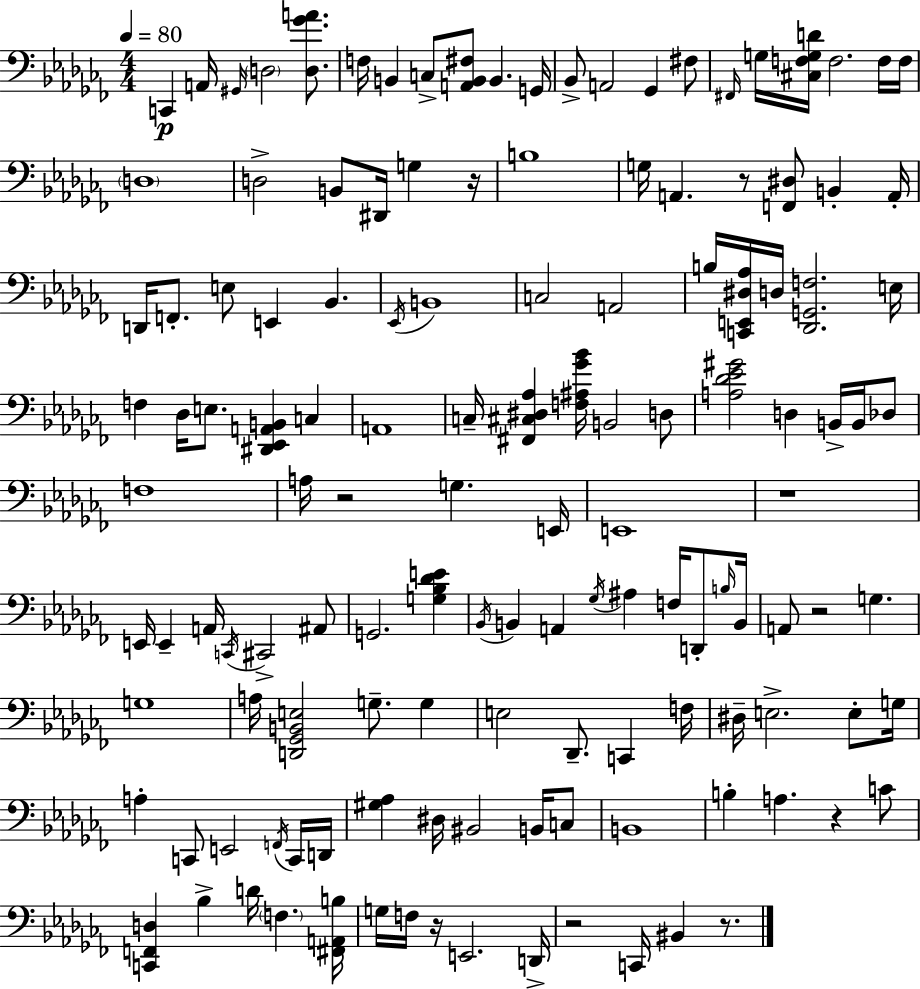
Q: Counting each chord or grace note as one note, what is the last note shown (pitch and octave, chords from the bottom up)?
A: B#2